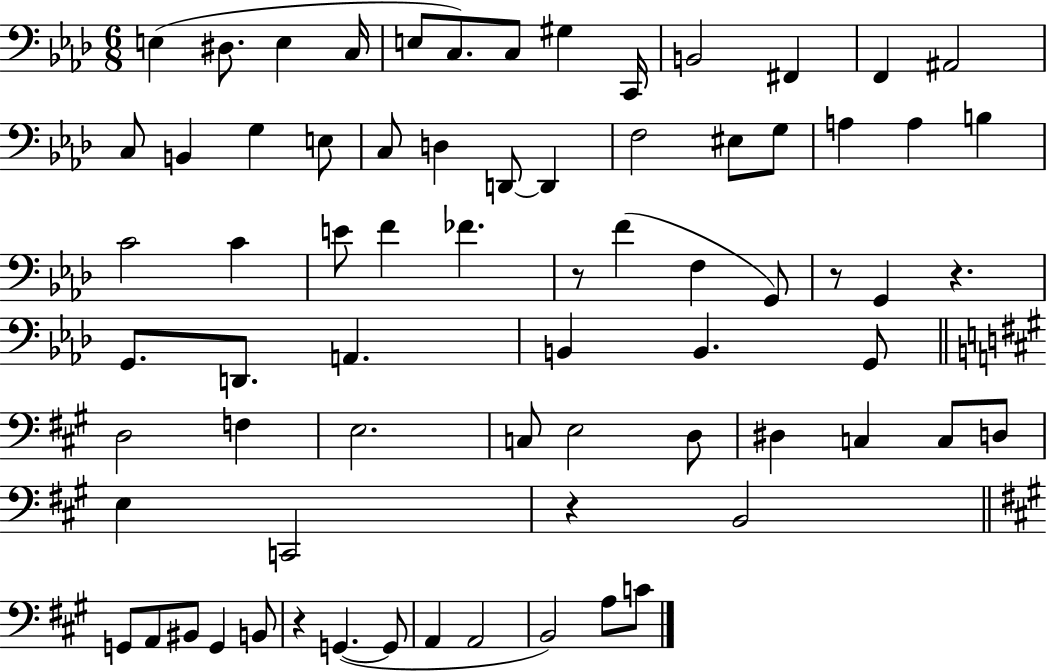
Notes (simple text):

E3/q D#3/e. E3/q C3/s E3/e C3/e. C3/e G#3/q C2/s B2/h F#2/q F2/q A#2/h C3/e B2/q G3/q E3/e C3/e D3/q D2/e D2/q F3/h E#3/e G3/e A3/q A3/q B3/q C4/h C4/q E4/e F4/q Fb4/q. R/e F4/q F3/q G2/e R/e G2/q R/q. G2/e. D2/e. A2/q. B2/q B2/q. G2/e D3/h F3/q E3/h. C3/e E3/h D3/e D#3/q C3/q C3/e D3/e E3/q C2/h R/q B2/h G2/e A2/e B#2/e G2/q B2/e R/q G2/q. G2/e A2/q A2/h B2/h A3/e C4/e